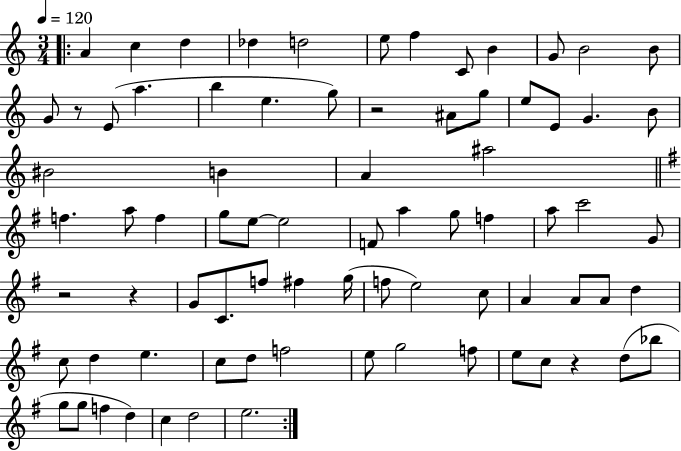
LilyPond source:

{
  \clef treble
  \numericTimeSignature
  \time 3/4
  \key c \major
  \tempo 4 = 120
  \repeat volta 2 { \bar ".|:" a'4 c''4 d''4 | des''4 d''2 | e''8 f''4 c'8 b'4 | g'8 b'2 b'8 | \break g'8 r8 e'8( a''4. | b''4 e''4. g''8) | r2 ais'8 g''8 | e''8 e'8 g'4. b'8 | \break bis'2 b'4 | a'4 ais''2 | \bar "||" \break \key e \minor f''4. a''8 f''4 | g''8 e''8~ e''2 | f'8 a''4 g''8 f''4 | a''8 c'''2 g'8 | \break r2 r4 | g'8 c'8. f''8 fis''4 g''16( | f''8 e''2) c''8 | a'4 a'8 a'8 d''4 | \break c''8 d''4 e''4. | c''8 d''8 f''2 | e''8 g''2 f''8 | e''8 c''8 r4 d''8( bes''8 | \break g''8 g''8 f''4 d''4) | c''4 d''2 | e''2. | }
}